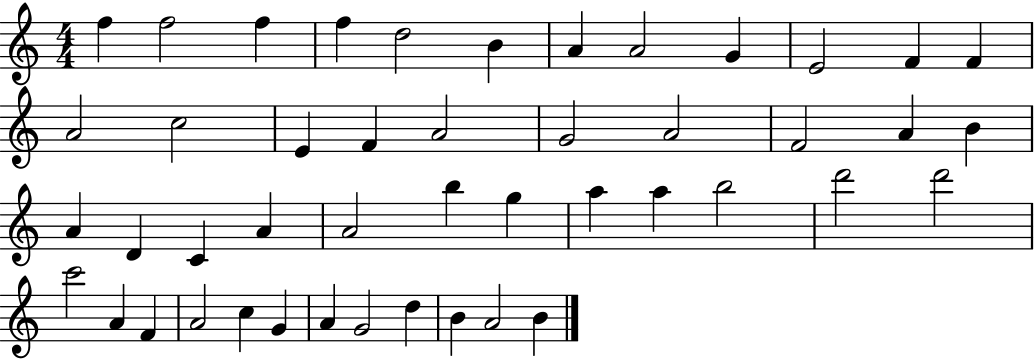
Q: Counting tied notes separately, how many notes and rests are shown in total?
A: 46